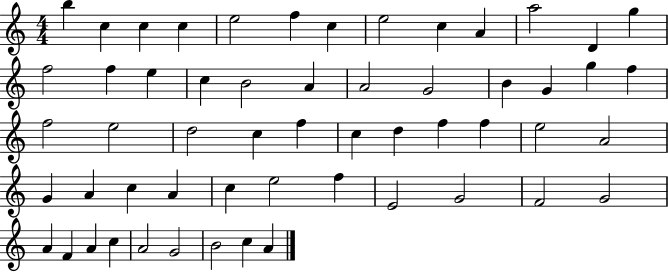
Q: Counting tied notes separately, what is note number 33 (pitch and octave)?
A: F5